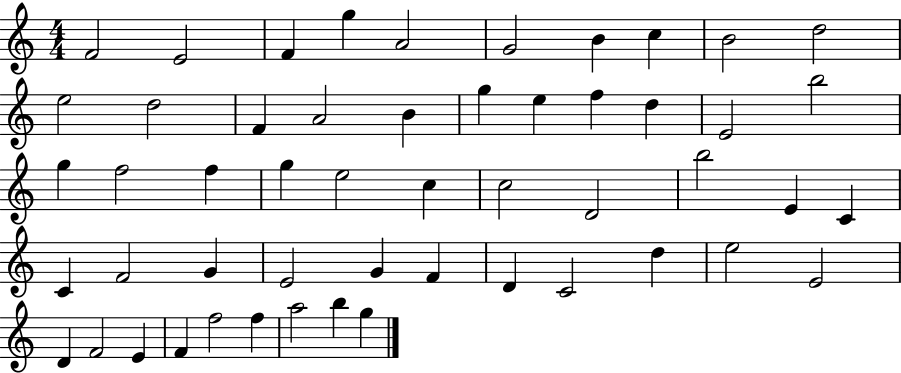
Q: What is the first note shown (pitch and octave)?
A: F4